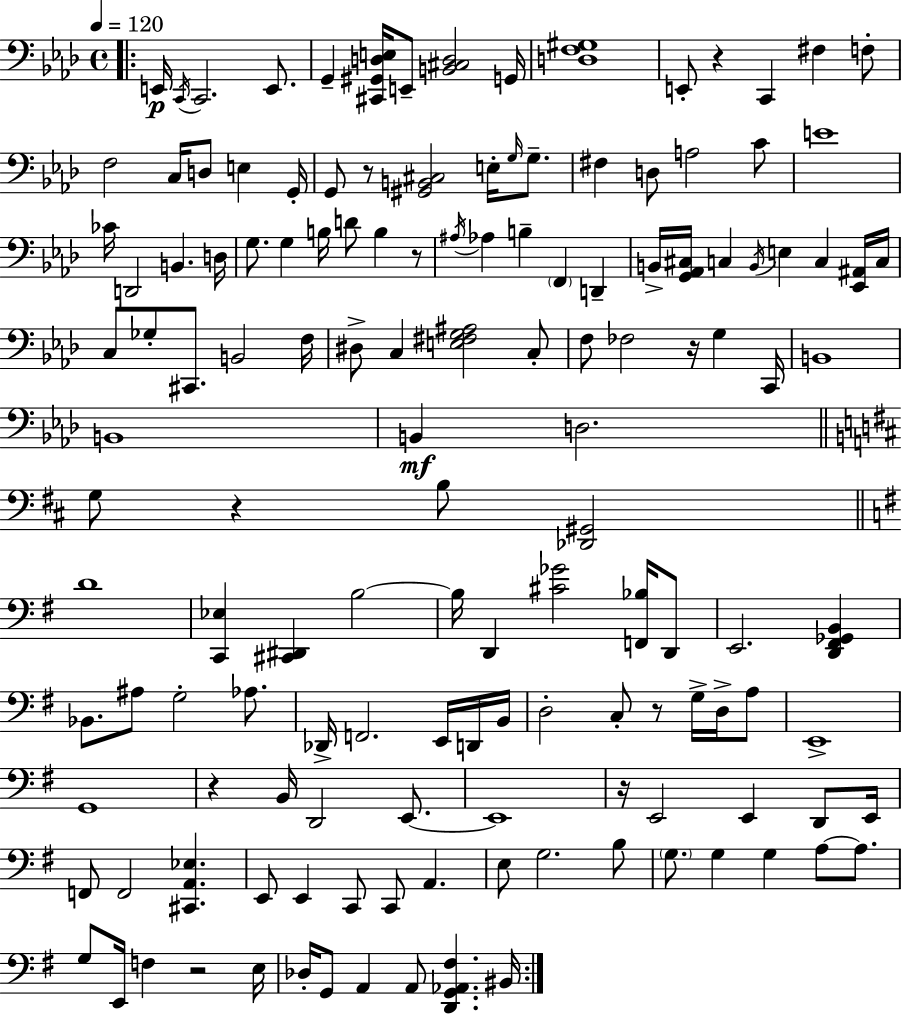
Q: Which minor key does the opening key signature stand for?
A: F minor